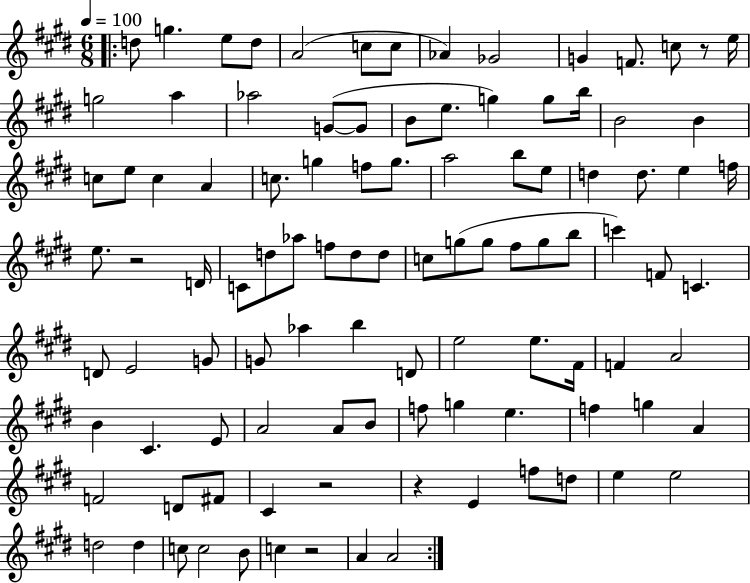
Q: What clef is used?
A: treble